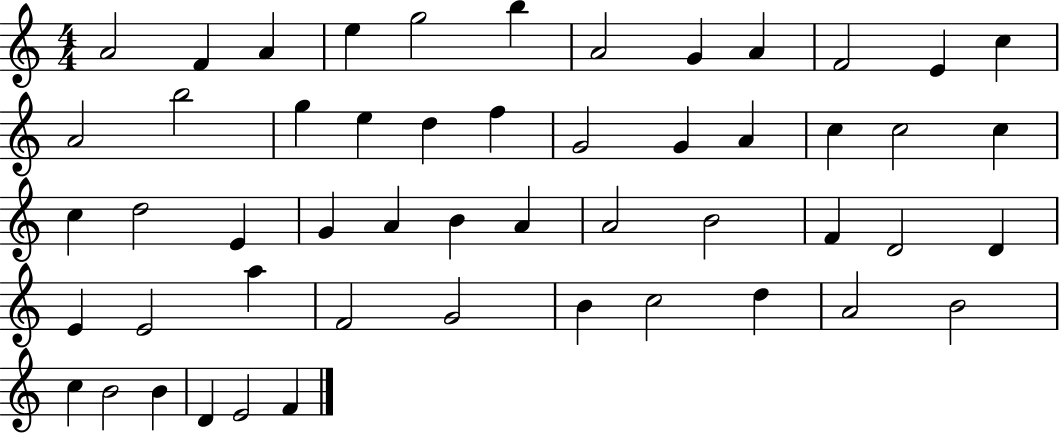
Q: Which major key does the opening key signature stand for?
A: C major